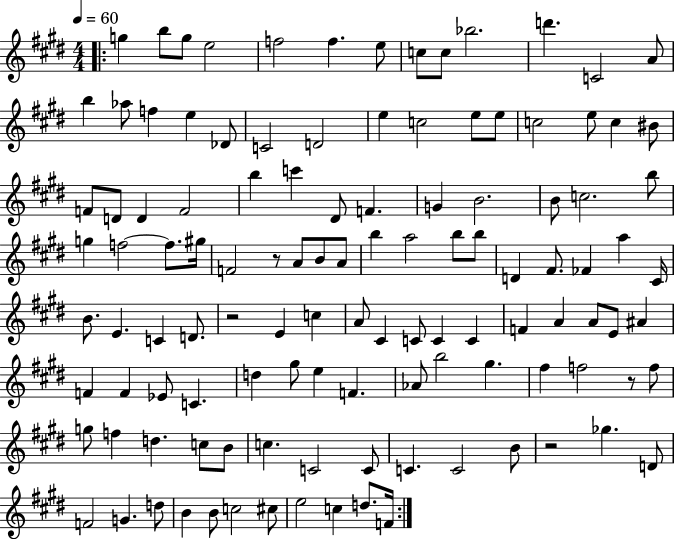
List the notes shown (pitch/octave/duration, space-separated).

G5/q B5/e G5/e E5/h F5/h F5/q. E5/e C5/e C5/e Bb5/h. D6/q. C4/h A4/e B5/q Ab5/e F5/q E5/q Db4/e C4/h D4/h E5/q C5/h E5/e E5/e C5/h E5/e C5/q B#4/e F4/e D4/e D4/q F4/h B5/q C6/q D#4/e F4/q. G4/q B4/h. B4/e C5/h. B5/e G5/q F5/h F5/e. G#5/s F4/h R/e A4/e B4/e A4/e B5/q A5/h B5/e B5/e D4/q F#4/e. Fb4/q A5/q C#4/s B4/e. E4/q. C4/q D4/e. R/h E4/q C5/q A4/e C#4/q C4/e C4/q C4/q F4/q A4/q A4/e E4/e A#4/q F4/q F4/q Eb4/e C4/q. D5/q G#5/e E5/q F4/q. Ab4/e B5/h G#5/q. F#5/q F5/h R/e F5/e G5/e F5/q D5/q. C5/e B4/e C5/q. C4/h C4/e C4/q. C4/h B4/e R/h Gb5/q. D4/e F4/h G4/q. D5/e B4/q B4/e C5/h C#5/e E5/h C5/q D5/e. F4/s